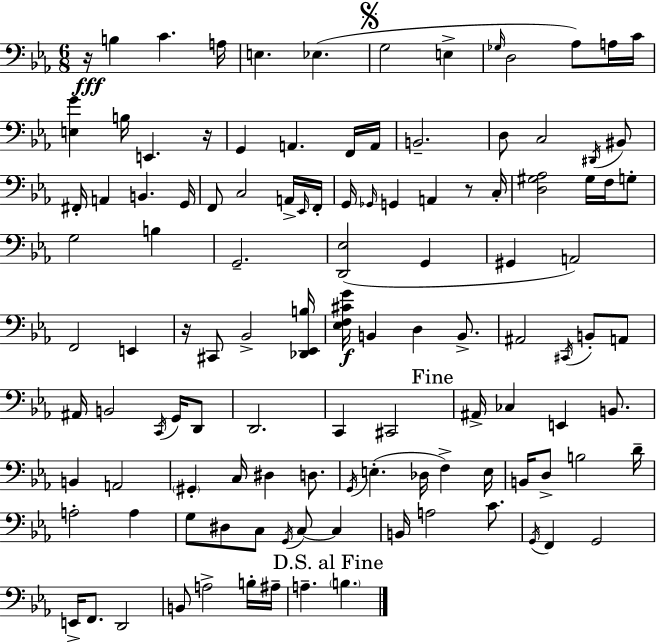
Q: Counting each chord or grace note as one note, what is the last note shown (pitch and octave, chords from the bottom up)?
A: B3